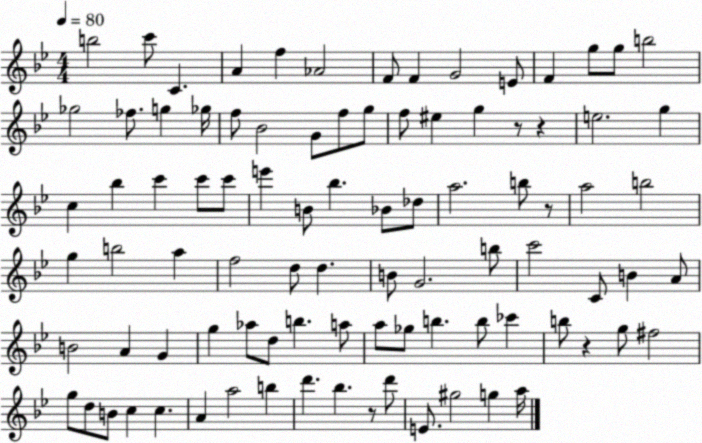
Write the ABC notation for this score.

X:1
T:
M:4/4
L:1/8
Q:1/4=80
K:Bb
=b4 c' C3 | A2 f2 _A4 | F F2 G4 =E | F2 g g =b4 |
_g4 _f3/2 =g2 _g/2 | f B4 G f g | f ^e2 g2 z z2 | =e6 g2 |
c2 b2 c'2 c' c' | =e'2 =B _b3 _B _d | a6 =b z | a4 =b4 |
g2 =b4 a2 | f4 d d3 | =B G6 =b | c'4 C =B2 A |
=B4 A2 G2 | g2 _a d =b3 =a | a _g =b3 =b _c'2 | =b z2 g ^f4 |
g d =B c2 c3 | A2 a4 =b2 | d'3 b3 z d' | =E3/2 ^g4 =g2 a/2 |]